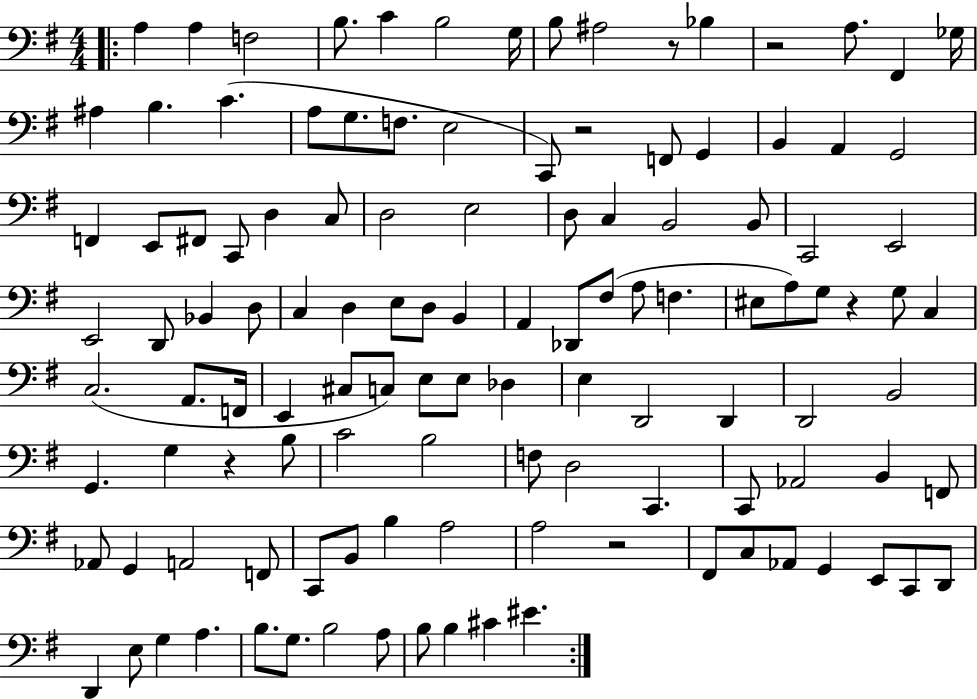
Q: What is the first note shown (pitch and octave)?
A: A3